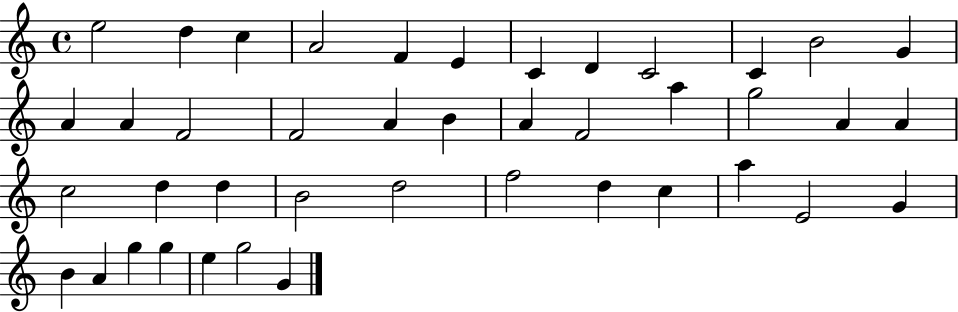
{
  \clef treble
  \time 4/4
  \defaultTimeSignature
  \key c \major
  e''2 d''4 c''4 | a'2 f'4 e'4 | c'4 d'4 c'2 | c'4 b'2 g'4 | \break a'4 a'4 f'2 | f'2 a'4 b'4 | a'4 f'2 a''4 | g''2 a'4 a'4 | \break c''2 d''4 d''4 | b'2 d''2 | f''2 d''4 c''4 | a''4 e'2 g'4 | \break b'4 a'4 g''4 g''4 | e''4 g''2 g'4 | \bar "|."
}